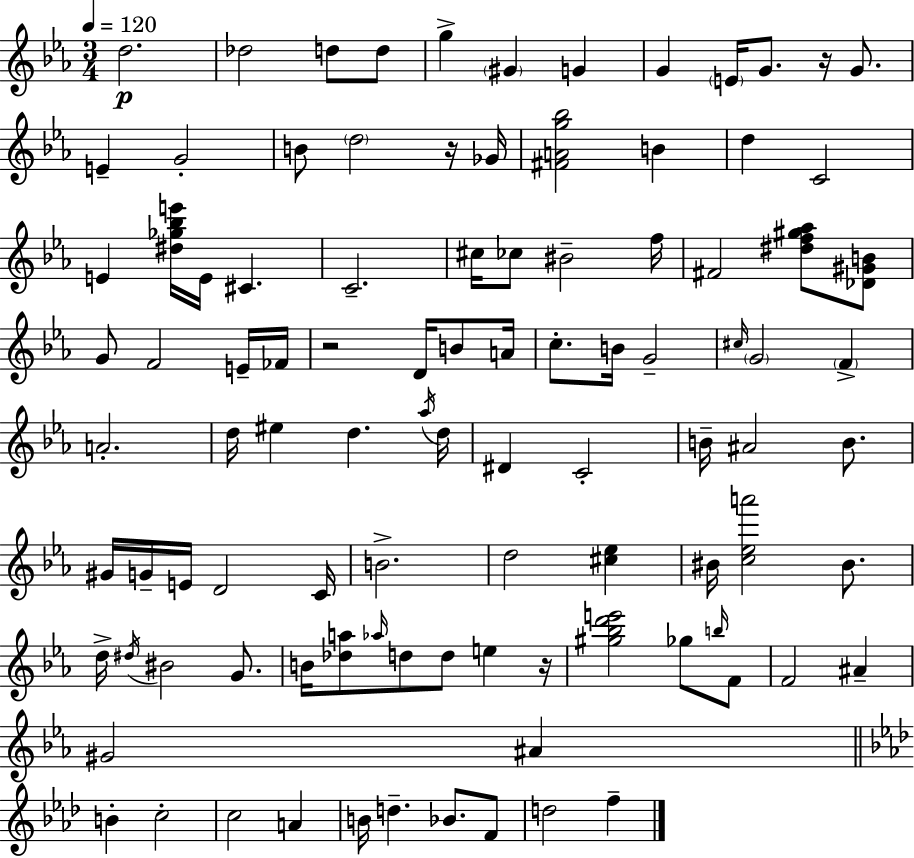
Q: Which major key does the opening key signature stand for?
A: Eb major